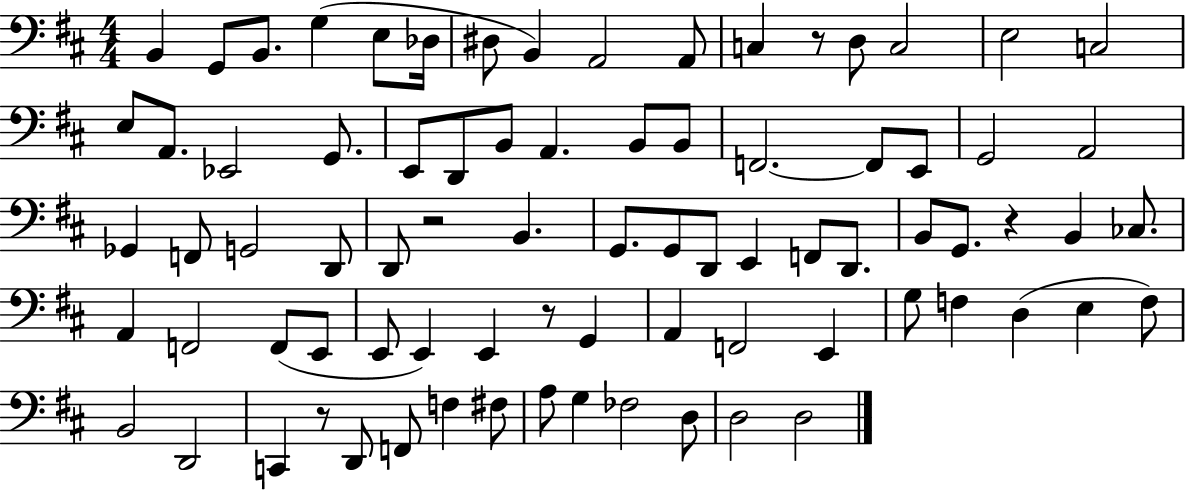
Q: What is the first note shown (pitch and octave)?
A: B2